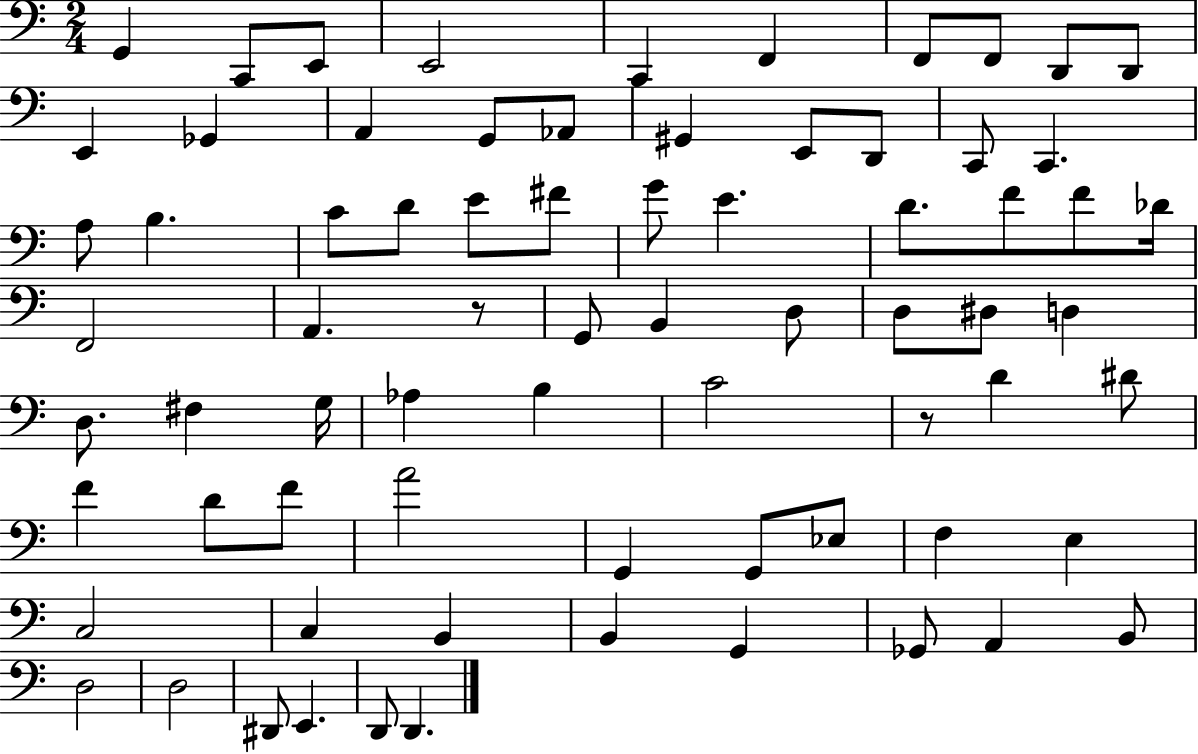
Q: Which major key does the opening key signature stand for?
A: C major